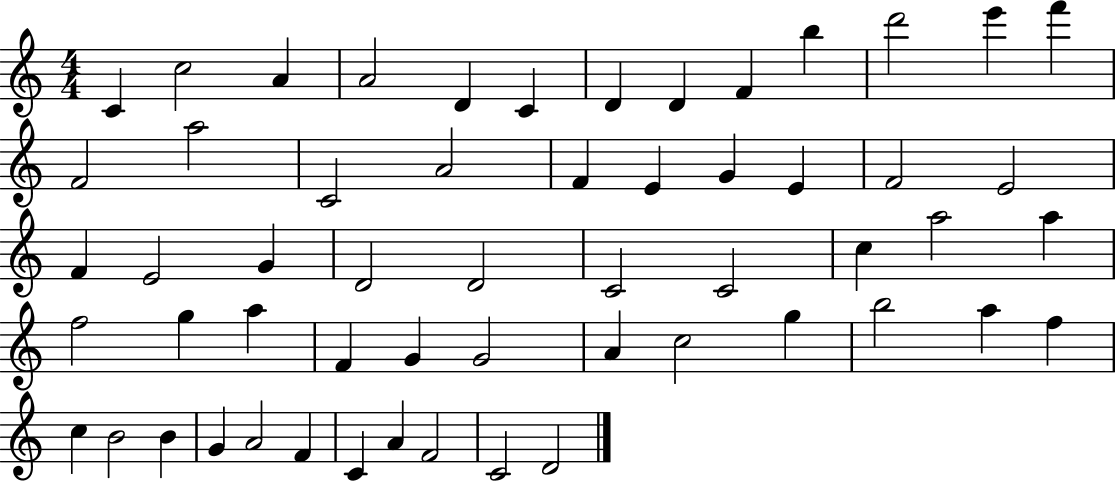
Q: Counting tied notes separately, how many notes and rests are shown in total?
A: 56